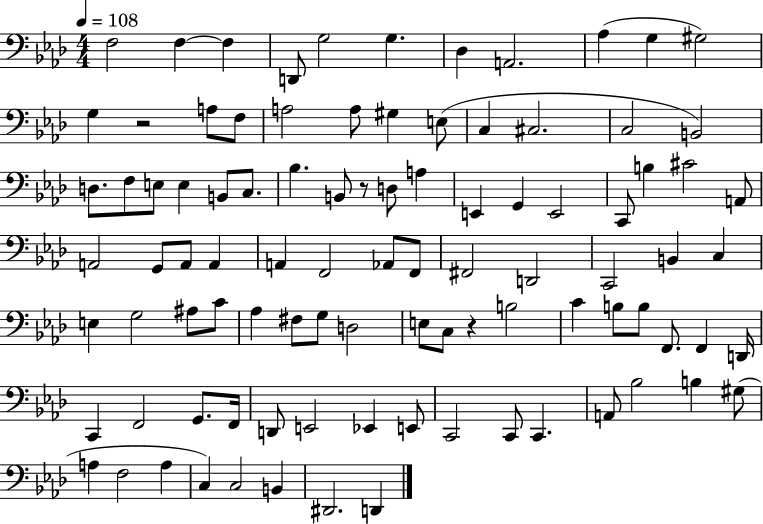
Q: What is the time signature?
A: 4/4